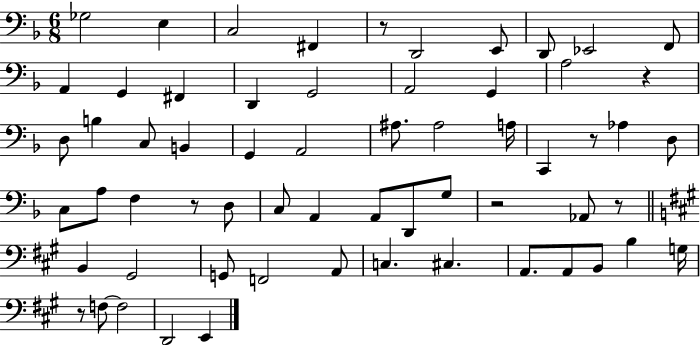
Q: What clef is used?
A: bass